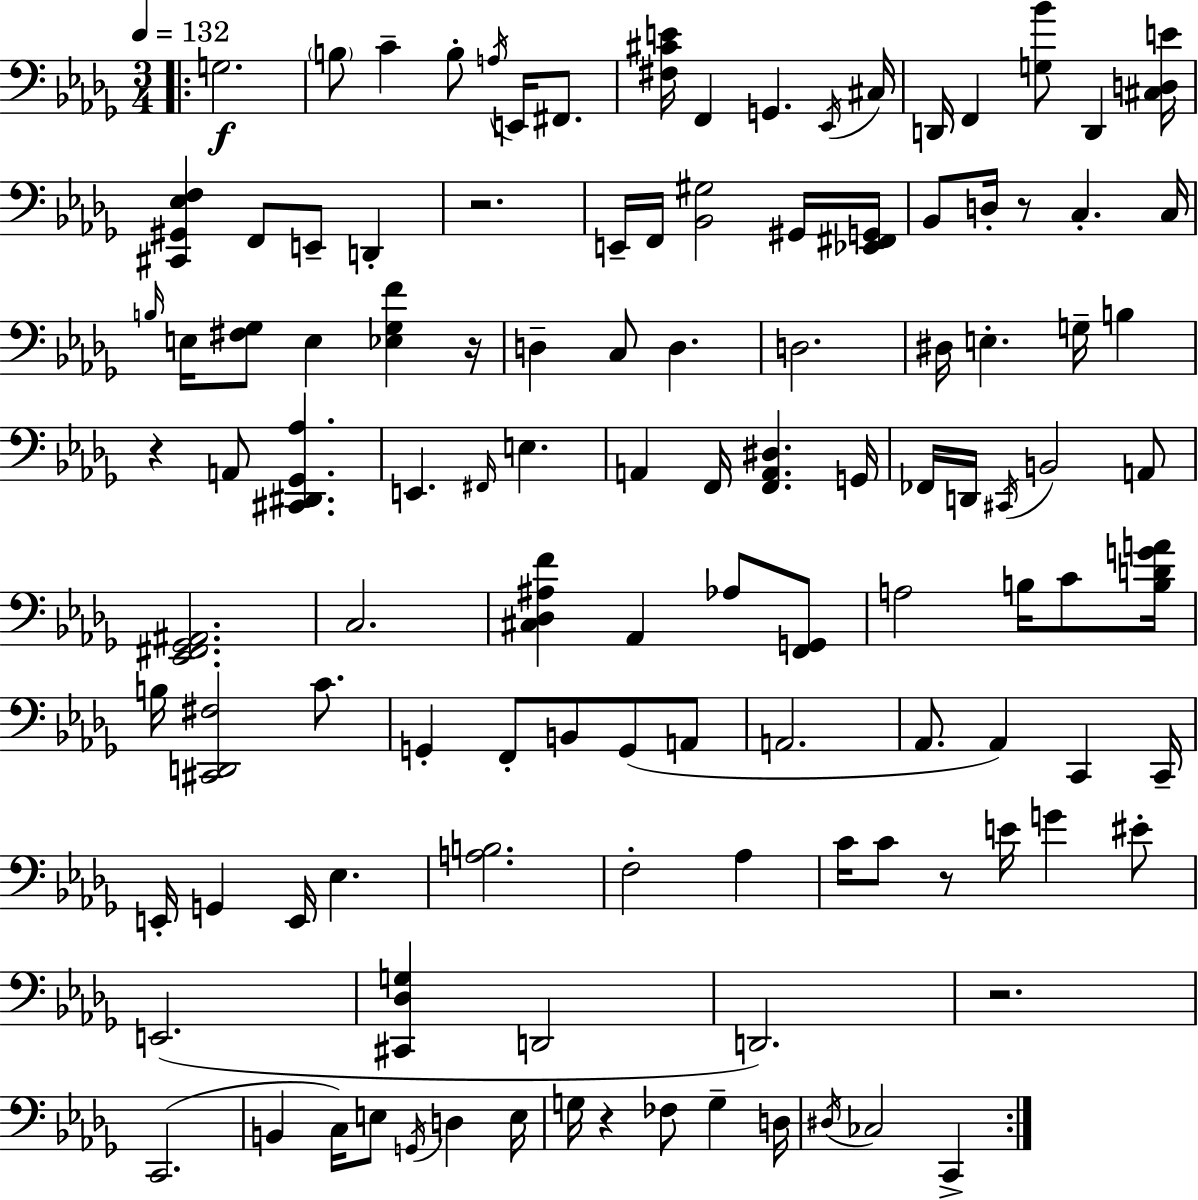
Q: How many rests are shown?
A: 7